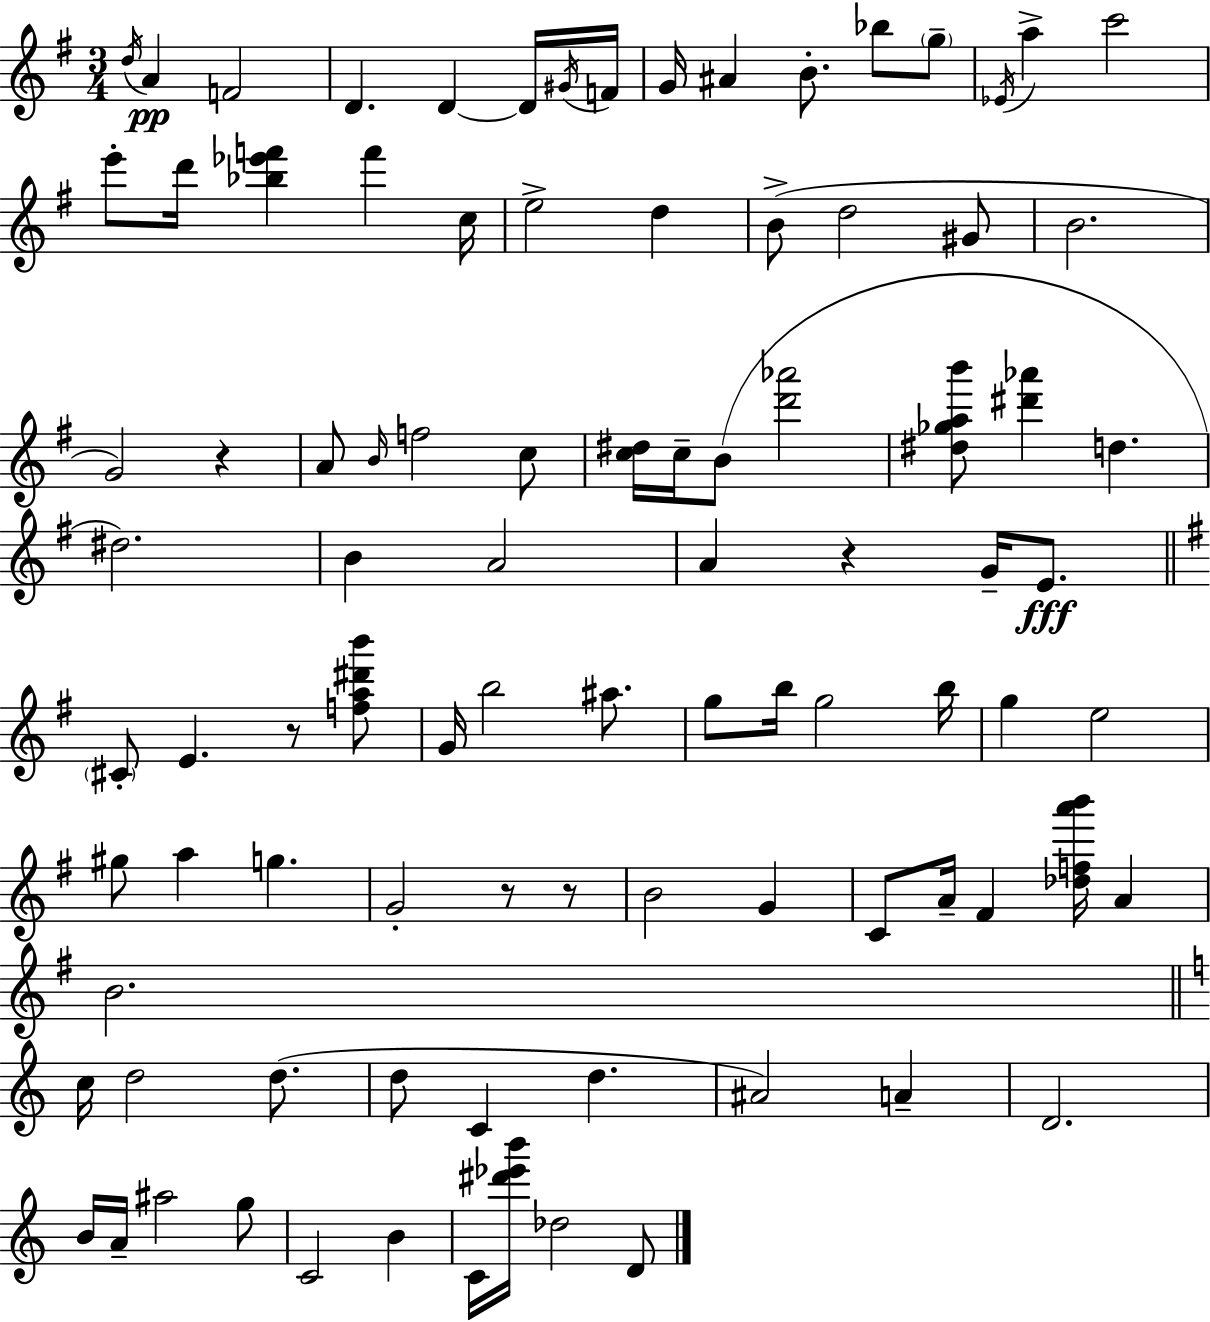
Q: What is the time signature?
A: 3/4